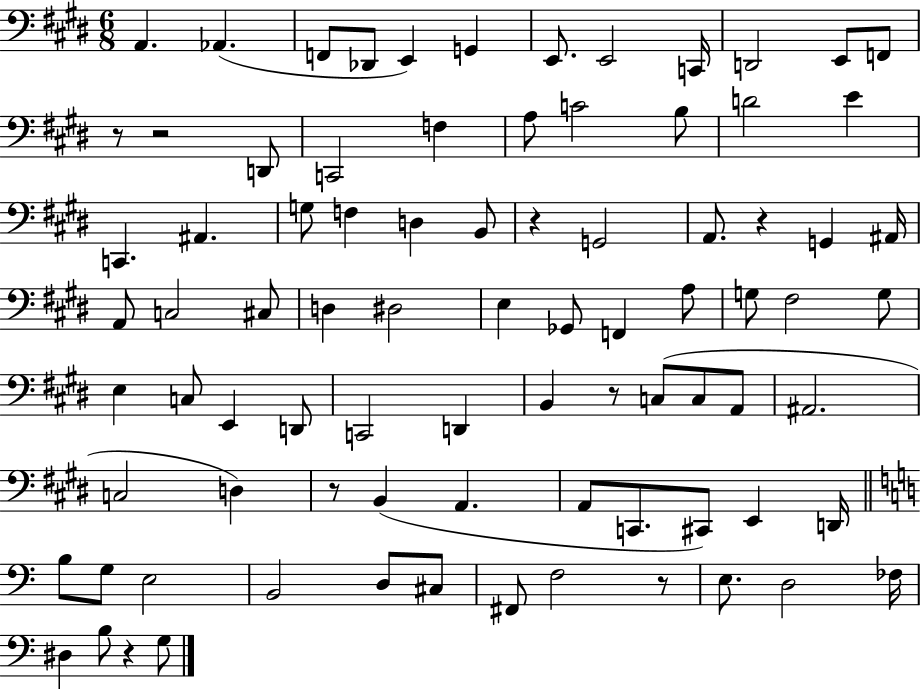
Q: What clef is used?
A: bass